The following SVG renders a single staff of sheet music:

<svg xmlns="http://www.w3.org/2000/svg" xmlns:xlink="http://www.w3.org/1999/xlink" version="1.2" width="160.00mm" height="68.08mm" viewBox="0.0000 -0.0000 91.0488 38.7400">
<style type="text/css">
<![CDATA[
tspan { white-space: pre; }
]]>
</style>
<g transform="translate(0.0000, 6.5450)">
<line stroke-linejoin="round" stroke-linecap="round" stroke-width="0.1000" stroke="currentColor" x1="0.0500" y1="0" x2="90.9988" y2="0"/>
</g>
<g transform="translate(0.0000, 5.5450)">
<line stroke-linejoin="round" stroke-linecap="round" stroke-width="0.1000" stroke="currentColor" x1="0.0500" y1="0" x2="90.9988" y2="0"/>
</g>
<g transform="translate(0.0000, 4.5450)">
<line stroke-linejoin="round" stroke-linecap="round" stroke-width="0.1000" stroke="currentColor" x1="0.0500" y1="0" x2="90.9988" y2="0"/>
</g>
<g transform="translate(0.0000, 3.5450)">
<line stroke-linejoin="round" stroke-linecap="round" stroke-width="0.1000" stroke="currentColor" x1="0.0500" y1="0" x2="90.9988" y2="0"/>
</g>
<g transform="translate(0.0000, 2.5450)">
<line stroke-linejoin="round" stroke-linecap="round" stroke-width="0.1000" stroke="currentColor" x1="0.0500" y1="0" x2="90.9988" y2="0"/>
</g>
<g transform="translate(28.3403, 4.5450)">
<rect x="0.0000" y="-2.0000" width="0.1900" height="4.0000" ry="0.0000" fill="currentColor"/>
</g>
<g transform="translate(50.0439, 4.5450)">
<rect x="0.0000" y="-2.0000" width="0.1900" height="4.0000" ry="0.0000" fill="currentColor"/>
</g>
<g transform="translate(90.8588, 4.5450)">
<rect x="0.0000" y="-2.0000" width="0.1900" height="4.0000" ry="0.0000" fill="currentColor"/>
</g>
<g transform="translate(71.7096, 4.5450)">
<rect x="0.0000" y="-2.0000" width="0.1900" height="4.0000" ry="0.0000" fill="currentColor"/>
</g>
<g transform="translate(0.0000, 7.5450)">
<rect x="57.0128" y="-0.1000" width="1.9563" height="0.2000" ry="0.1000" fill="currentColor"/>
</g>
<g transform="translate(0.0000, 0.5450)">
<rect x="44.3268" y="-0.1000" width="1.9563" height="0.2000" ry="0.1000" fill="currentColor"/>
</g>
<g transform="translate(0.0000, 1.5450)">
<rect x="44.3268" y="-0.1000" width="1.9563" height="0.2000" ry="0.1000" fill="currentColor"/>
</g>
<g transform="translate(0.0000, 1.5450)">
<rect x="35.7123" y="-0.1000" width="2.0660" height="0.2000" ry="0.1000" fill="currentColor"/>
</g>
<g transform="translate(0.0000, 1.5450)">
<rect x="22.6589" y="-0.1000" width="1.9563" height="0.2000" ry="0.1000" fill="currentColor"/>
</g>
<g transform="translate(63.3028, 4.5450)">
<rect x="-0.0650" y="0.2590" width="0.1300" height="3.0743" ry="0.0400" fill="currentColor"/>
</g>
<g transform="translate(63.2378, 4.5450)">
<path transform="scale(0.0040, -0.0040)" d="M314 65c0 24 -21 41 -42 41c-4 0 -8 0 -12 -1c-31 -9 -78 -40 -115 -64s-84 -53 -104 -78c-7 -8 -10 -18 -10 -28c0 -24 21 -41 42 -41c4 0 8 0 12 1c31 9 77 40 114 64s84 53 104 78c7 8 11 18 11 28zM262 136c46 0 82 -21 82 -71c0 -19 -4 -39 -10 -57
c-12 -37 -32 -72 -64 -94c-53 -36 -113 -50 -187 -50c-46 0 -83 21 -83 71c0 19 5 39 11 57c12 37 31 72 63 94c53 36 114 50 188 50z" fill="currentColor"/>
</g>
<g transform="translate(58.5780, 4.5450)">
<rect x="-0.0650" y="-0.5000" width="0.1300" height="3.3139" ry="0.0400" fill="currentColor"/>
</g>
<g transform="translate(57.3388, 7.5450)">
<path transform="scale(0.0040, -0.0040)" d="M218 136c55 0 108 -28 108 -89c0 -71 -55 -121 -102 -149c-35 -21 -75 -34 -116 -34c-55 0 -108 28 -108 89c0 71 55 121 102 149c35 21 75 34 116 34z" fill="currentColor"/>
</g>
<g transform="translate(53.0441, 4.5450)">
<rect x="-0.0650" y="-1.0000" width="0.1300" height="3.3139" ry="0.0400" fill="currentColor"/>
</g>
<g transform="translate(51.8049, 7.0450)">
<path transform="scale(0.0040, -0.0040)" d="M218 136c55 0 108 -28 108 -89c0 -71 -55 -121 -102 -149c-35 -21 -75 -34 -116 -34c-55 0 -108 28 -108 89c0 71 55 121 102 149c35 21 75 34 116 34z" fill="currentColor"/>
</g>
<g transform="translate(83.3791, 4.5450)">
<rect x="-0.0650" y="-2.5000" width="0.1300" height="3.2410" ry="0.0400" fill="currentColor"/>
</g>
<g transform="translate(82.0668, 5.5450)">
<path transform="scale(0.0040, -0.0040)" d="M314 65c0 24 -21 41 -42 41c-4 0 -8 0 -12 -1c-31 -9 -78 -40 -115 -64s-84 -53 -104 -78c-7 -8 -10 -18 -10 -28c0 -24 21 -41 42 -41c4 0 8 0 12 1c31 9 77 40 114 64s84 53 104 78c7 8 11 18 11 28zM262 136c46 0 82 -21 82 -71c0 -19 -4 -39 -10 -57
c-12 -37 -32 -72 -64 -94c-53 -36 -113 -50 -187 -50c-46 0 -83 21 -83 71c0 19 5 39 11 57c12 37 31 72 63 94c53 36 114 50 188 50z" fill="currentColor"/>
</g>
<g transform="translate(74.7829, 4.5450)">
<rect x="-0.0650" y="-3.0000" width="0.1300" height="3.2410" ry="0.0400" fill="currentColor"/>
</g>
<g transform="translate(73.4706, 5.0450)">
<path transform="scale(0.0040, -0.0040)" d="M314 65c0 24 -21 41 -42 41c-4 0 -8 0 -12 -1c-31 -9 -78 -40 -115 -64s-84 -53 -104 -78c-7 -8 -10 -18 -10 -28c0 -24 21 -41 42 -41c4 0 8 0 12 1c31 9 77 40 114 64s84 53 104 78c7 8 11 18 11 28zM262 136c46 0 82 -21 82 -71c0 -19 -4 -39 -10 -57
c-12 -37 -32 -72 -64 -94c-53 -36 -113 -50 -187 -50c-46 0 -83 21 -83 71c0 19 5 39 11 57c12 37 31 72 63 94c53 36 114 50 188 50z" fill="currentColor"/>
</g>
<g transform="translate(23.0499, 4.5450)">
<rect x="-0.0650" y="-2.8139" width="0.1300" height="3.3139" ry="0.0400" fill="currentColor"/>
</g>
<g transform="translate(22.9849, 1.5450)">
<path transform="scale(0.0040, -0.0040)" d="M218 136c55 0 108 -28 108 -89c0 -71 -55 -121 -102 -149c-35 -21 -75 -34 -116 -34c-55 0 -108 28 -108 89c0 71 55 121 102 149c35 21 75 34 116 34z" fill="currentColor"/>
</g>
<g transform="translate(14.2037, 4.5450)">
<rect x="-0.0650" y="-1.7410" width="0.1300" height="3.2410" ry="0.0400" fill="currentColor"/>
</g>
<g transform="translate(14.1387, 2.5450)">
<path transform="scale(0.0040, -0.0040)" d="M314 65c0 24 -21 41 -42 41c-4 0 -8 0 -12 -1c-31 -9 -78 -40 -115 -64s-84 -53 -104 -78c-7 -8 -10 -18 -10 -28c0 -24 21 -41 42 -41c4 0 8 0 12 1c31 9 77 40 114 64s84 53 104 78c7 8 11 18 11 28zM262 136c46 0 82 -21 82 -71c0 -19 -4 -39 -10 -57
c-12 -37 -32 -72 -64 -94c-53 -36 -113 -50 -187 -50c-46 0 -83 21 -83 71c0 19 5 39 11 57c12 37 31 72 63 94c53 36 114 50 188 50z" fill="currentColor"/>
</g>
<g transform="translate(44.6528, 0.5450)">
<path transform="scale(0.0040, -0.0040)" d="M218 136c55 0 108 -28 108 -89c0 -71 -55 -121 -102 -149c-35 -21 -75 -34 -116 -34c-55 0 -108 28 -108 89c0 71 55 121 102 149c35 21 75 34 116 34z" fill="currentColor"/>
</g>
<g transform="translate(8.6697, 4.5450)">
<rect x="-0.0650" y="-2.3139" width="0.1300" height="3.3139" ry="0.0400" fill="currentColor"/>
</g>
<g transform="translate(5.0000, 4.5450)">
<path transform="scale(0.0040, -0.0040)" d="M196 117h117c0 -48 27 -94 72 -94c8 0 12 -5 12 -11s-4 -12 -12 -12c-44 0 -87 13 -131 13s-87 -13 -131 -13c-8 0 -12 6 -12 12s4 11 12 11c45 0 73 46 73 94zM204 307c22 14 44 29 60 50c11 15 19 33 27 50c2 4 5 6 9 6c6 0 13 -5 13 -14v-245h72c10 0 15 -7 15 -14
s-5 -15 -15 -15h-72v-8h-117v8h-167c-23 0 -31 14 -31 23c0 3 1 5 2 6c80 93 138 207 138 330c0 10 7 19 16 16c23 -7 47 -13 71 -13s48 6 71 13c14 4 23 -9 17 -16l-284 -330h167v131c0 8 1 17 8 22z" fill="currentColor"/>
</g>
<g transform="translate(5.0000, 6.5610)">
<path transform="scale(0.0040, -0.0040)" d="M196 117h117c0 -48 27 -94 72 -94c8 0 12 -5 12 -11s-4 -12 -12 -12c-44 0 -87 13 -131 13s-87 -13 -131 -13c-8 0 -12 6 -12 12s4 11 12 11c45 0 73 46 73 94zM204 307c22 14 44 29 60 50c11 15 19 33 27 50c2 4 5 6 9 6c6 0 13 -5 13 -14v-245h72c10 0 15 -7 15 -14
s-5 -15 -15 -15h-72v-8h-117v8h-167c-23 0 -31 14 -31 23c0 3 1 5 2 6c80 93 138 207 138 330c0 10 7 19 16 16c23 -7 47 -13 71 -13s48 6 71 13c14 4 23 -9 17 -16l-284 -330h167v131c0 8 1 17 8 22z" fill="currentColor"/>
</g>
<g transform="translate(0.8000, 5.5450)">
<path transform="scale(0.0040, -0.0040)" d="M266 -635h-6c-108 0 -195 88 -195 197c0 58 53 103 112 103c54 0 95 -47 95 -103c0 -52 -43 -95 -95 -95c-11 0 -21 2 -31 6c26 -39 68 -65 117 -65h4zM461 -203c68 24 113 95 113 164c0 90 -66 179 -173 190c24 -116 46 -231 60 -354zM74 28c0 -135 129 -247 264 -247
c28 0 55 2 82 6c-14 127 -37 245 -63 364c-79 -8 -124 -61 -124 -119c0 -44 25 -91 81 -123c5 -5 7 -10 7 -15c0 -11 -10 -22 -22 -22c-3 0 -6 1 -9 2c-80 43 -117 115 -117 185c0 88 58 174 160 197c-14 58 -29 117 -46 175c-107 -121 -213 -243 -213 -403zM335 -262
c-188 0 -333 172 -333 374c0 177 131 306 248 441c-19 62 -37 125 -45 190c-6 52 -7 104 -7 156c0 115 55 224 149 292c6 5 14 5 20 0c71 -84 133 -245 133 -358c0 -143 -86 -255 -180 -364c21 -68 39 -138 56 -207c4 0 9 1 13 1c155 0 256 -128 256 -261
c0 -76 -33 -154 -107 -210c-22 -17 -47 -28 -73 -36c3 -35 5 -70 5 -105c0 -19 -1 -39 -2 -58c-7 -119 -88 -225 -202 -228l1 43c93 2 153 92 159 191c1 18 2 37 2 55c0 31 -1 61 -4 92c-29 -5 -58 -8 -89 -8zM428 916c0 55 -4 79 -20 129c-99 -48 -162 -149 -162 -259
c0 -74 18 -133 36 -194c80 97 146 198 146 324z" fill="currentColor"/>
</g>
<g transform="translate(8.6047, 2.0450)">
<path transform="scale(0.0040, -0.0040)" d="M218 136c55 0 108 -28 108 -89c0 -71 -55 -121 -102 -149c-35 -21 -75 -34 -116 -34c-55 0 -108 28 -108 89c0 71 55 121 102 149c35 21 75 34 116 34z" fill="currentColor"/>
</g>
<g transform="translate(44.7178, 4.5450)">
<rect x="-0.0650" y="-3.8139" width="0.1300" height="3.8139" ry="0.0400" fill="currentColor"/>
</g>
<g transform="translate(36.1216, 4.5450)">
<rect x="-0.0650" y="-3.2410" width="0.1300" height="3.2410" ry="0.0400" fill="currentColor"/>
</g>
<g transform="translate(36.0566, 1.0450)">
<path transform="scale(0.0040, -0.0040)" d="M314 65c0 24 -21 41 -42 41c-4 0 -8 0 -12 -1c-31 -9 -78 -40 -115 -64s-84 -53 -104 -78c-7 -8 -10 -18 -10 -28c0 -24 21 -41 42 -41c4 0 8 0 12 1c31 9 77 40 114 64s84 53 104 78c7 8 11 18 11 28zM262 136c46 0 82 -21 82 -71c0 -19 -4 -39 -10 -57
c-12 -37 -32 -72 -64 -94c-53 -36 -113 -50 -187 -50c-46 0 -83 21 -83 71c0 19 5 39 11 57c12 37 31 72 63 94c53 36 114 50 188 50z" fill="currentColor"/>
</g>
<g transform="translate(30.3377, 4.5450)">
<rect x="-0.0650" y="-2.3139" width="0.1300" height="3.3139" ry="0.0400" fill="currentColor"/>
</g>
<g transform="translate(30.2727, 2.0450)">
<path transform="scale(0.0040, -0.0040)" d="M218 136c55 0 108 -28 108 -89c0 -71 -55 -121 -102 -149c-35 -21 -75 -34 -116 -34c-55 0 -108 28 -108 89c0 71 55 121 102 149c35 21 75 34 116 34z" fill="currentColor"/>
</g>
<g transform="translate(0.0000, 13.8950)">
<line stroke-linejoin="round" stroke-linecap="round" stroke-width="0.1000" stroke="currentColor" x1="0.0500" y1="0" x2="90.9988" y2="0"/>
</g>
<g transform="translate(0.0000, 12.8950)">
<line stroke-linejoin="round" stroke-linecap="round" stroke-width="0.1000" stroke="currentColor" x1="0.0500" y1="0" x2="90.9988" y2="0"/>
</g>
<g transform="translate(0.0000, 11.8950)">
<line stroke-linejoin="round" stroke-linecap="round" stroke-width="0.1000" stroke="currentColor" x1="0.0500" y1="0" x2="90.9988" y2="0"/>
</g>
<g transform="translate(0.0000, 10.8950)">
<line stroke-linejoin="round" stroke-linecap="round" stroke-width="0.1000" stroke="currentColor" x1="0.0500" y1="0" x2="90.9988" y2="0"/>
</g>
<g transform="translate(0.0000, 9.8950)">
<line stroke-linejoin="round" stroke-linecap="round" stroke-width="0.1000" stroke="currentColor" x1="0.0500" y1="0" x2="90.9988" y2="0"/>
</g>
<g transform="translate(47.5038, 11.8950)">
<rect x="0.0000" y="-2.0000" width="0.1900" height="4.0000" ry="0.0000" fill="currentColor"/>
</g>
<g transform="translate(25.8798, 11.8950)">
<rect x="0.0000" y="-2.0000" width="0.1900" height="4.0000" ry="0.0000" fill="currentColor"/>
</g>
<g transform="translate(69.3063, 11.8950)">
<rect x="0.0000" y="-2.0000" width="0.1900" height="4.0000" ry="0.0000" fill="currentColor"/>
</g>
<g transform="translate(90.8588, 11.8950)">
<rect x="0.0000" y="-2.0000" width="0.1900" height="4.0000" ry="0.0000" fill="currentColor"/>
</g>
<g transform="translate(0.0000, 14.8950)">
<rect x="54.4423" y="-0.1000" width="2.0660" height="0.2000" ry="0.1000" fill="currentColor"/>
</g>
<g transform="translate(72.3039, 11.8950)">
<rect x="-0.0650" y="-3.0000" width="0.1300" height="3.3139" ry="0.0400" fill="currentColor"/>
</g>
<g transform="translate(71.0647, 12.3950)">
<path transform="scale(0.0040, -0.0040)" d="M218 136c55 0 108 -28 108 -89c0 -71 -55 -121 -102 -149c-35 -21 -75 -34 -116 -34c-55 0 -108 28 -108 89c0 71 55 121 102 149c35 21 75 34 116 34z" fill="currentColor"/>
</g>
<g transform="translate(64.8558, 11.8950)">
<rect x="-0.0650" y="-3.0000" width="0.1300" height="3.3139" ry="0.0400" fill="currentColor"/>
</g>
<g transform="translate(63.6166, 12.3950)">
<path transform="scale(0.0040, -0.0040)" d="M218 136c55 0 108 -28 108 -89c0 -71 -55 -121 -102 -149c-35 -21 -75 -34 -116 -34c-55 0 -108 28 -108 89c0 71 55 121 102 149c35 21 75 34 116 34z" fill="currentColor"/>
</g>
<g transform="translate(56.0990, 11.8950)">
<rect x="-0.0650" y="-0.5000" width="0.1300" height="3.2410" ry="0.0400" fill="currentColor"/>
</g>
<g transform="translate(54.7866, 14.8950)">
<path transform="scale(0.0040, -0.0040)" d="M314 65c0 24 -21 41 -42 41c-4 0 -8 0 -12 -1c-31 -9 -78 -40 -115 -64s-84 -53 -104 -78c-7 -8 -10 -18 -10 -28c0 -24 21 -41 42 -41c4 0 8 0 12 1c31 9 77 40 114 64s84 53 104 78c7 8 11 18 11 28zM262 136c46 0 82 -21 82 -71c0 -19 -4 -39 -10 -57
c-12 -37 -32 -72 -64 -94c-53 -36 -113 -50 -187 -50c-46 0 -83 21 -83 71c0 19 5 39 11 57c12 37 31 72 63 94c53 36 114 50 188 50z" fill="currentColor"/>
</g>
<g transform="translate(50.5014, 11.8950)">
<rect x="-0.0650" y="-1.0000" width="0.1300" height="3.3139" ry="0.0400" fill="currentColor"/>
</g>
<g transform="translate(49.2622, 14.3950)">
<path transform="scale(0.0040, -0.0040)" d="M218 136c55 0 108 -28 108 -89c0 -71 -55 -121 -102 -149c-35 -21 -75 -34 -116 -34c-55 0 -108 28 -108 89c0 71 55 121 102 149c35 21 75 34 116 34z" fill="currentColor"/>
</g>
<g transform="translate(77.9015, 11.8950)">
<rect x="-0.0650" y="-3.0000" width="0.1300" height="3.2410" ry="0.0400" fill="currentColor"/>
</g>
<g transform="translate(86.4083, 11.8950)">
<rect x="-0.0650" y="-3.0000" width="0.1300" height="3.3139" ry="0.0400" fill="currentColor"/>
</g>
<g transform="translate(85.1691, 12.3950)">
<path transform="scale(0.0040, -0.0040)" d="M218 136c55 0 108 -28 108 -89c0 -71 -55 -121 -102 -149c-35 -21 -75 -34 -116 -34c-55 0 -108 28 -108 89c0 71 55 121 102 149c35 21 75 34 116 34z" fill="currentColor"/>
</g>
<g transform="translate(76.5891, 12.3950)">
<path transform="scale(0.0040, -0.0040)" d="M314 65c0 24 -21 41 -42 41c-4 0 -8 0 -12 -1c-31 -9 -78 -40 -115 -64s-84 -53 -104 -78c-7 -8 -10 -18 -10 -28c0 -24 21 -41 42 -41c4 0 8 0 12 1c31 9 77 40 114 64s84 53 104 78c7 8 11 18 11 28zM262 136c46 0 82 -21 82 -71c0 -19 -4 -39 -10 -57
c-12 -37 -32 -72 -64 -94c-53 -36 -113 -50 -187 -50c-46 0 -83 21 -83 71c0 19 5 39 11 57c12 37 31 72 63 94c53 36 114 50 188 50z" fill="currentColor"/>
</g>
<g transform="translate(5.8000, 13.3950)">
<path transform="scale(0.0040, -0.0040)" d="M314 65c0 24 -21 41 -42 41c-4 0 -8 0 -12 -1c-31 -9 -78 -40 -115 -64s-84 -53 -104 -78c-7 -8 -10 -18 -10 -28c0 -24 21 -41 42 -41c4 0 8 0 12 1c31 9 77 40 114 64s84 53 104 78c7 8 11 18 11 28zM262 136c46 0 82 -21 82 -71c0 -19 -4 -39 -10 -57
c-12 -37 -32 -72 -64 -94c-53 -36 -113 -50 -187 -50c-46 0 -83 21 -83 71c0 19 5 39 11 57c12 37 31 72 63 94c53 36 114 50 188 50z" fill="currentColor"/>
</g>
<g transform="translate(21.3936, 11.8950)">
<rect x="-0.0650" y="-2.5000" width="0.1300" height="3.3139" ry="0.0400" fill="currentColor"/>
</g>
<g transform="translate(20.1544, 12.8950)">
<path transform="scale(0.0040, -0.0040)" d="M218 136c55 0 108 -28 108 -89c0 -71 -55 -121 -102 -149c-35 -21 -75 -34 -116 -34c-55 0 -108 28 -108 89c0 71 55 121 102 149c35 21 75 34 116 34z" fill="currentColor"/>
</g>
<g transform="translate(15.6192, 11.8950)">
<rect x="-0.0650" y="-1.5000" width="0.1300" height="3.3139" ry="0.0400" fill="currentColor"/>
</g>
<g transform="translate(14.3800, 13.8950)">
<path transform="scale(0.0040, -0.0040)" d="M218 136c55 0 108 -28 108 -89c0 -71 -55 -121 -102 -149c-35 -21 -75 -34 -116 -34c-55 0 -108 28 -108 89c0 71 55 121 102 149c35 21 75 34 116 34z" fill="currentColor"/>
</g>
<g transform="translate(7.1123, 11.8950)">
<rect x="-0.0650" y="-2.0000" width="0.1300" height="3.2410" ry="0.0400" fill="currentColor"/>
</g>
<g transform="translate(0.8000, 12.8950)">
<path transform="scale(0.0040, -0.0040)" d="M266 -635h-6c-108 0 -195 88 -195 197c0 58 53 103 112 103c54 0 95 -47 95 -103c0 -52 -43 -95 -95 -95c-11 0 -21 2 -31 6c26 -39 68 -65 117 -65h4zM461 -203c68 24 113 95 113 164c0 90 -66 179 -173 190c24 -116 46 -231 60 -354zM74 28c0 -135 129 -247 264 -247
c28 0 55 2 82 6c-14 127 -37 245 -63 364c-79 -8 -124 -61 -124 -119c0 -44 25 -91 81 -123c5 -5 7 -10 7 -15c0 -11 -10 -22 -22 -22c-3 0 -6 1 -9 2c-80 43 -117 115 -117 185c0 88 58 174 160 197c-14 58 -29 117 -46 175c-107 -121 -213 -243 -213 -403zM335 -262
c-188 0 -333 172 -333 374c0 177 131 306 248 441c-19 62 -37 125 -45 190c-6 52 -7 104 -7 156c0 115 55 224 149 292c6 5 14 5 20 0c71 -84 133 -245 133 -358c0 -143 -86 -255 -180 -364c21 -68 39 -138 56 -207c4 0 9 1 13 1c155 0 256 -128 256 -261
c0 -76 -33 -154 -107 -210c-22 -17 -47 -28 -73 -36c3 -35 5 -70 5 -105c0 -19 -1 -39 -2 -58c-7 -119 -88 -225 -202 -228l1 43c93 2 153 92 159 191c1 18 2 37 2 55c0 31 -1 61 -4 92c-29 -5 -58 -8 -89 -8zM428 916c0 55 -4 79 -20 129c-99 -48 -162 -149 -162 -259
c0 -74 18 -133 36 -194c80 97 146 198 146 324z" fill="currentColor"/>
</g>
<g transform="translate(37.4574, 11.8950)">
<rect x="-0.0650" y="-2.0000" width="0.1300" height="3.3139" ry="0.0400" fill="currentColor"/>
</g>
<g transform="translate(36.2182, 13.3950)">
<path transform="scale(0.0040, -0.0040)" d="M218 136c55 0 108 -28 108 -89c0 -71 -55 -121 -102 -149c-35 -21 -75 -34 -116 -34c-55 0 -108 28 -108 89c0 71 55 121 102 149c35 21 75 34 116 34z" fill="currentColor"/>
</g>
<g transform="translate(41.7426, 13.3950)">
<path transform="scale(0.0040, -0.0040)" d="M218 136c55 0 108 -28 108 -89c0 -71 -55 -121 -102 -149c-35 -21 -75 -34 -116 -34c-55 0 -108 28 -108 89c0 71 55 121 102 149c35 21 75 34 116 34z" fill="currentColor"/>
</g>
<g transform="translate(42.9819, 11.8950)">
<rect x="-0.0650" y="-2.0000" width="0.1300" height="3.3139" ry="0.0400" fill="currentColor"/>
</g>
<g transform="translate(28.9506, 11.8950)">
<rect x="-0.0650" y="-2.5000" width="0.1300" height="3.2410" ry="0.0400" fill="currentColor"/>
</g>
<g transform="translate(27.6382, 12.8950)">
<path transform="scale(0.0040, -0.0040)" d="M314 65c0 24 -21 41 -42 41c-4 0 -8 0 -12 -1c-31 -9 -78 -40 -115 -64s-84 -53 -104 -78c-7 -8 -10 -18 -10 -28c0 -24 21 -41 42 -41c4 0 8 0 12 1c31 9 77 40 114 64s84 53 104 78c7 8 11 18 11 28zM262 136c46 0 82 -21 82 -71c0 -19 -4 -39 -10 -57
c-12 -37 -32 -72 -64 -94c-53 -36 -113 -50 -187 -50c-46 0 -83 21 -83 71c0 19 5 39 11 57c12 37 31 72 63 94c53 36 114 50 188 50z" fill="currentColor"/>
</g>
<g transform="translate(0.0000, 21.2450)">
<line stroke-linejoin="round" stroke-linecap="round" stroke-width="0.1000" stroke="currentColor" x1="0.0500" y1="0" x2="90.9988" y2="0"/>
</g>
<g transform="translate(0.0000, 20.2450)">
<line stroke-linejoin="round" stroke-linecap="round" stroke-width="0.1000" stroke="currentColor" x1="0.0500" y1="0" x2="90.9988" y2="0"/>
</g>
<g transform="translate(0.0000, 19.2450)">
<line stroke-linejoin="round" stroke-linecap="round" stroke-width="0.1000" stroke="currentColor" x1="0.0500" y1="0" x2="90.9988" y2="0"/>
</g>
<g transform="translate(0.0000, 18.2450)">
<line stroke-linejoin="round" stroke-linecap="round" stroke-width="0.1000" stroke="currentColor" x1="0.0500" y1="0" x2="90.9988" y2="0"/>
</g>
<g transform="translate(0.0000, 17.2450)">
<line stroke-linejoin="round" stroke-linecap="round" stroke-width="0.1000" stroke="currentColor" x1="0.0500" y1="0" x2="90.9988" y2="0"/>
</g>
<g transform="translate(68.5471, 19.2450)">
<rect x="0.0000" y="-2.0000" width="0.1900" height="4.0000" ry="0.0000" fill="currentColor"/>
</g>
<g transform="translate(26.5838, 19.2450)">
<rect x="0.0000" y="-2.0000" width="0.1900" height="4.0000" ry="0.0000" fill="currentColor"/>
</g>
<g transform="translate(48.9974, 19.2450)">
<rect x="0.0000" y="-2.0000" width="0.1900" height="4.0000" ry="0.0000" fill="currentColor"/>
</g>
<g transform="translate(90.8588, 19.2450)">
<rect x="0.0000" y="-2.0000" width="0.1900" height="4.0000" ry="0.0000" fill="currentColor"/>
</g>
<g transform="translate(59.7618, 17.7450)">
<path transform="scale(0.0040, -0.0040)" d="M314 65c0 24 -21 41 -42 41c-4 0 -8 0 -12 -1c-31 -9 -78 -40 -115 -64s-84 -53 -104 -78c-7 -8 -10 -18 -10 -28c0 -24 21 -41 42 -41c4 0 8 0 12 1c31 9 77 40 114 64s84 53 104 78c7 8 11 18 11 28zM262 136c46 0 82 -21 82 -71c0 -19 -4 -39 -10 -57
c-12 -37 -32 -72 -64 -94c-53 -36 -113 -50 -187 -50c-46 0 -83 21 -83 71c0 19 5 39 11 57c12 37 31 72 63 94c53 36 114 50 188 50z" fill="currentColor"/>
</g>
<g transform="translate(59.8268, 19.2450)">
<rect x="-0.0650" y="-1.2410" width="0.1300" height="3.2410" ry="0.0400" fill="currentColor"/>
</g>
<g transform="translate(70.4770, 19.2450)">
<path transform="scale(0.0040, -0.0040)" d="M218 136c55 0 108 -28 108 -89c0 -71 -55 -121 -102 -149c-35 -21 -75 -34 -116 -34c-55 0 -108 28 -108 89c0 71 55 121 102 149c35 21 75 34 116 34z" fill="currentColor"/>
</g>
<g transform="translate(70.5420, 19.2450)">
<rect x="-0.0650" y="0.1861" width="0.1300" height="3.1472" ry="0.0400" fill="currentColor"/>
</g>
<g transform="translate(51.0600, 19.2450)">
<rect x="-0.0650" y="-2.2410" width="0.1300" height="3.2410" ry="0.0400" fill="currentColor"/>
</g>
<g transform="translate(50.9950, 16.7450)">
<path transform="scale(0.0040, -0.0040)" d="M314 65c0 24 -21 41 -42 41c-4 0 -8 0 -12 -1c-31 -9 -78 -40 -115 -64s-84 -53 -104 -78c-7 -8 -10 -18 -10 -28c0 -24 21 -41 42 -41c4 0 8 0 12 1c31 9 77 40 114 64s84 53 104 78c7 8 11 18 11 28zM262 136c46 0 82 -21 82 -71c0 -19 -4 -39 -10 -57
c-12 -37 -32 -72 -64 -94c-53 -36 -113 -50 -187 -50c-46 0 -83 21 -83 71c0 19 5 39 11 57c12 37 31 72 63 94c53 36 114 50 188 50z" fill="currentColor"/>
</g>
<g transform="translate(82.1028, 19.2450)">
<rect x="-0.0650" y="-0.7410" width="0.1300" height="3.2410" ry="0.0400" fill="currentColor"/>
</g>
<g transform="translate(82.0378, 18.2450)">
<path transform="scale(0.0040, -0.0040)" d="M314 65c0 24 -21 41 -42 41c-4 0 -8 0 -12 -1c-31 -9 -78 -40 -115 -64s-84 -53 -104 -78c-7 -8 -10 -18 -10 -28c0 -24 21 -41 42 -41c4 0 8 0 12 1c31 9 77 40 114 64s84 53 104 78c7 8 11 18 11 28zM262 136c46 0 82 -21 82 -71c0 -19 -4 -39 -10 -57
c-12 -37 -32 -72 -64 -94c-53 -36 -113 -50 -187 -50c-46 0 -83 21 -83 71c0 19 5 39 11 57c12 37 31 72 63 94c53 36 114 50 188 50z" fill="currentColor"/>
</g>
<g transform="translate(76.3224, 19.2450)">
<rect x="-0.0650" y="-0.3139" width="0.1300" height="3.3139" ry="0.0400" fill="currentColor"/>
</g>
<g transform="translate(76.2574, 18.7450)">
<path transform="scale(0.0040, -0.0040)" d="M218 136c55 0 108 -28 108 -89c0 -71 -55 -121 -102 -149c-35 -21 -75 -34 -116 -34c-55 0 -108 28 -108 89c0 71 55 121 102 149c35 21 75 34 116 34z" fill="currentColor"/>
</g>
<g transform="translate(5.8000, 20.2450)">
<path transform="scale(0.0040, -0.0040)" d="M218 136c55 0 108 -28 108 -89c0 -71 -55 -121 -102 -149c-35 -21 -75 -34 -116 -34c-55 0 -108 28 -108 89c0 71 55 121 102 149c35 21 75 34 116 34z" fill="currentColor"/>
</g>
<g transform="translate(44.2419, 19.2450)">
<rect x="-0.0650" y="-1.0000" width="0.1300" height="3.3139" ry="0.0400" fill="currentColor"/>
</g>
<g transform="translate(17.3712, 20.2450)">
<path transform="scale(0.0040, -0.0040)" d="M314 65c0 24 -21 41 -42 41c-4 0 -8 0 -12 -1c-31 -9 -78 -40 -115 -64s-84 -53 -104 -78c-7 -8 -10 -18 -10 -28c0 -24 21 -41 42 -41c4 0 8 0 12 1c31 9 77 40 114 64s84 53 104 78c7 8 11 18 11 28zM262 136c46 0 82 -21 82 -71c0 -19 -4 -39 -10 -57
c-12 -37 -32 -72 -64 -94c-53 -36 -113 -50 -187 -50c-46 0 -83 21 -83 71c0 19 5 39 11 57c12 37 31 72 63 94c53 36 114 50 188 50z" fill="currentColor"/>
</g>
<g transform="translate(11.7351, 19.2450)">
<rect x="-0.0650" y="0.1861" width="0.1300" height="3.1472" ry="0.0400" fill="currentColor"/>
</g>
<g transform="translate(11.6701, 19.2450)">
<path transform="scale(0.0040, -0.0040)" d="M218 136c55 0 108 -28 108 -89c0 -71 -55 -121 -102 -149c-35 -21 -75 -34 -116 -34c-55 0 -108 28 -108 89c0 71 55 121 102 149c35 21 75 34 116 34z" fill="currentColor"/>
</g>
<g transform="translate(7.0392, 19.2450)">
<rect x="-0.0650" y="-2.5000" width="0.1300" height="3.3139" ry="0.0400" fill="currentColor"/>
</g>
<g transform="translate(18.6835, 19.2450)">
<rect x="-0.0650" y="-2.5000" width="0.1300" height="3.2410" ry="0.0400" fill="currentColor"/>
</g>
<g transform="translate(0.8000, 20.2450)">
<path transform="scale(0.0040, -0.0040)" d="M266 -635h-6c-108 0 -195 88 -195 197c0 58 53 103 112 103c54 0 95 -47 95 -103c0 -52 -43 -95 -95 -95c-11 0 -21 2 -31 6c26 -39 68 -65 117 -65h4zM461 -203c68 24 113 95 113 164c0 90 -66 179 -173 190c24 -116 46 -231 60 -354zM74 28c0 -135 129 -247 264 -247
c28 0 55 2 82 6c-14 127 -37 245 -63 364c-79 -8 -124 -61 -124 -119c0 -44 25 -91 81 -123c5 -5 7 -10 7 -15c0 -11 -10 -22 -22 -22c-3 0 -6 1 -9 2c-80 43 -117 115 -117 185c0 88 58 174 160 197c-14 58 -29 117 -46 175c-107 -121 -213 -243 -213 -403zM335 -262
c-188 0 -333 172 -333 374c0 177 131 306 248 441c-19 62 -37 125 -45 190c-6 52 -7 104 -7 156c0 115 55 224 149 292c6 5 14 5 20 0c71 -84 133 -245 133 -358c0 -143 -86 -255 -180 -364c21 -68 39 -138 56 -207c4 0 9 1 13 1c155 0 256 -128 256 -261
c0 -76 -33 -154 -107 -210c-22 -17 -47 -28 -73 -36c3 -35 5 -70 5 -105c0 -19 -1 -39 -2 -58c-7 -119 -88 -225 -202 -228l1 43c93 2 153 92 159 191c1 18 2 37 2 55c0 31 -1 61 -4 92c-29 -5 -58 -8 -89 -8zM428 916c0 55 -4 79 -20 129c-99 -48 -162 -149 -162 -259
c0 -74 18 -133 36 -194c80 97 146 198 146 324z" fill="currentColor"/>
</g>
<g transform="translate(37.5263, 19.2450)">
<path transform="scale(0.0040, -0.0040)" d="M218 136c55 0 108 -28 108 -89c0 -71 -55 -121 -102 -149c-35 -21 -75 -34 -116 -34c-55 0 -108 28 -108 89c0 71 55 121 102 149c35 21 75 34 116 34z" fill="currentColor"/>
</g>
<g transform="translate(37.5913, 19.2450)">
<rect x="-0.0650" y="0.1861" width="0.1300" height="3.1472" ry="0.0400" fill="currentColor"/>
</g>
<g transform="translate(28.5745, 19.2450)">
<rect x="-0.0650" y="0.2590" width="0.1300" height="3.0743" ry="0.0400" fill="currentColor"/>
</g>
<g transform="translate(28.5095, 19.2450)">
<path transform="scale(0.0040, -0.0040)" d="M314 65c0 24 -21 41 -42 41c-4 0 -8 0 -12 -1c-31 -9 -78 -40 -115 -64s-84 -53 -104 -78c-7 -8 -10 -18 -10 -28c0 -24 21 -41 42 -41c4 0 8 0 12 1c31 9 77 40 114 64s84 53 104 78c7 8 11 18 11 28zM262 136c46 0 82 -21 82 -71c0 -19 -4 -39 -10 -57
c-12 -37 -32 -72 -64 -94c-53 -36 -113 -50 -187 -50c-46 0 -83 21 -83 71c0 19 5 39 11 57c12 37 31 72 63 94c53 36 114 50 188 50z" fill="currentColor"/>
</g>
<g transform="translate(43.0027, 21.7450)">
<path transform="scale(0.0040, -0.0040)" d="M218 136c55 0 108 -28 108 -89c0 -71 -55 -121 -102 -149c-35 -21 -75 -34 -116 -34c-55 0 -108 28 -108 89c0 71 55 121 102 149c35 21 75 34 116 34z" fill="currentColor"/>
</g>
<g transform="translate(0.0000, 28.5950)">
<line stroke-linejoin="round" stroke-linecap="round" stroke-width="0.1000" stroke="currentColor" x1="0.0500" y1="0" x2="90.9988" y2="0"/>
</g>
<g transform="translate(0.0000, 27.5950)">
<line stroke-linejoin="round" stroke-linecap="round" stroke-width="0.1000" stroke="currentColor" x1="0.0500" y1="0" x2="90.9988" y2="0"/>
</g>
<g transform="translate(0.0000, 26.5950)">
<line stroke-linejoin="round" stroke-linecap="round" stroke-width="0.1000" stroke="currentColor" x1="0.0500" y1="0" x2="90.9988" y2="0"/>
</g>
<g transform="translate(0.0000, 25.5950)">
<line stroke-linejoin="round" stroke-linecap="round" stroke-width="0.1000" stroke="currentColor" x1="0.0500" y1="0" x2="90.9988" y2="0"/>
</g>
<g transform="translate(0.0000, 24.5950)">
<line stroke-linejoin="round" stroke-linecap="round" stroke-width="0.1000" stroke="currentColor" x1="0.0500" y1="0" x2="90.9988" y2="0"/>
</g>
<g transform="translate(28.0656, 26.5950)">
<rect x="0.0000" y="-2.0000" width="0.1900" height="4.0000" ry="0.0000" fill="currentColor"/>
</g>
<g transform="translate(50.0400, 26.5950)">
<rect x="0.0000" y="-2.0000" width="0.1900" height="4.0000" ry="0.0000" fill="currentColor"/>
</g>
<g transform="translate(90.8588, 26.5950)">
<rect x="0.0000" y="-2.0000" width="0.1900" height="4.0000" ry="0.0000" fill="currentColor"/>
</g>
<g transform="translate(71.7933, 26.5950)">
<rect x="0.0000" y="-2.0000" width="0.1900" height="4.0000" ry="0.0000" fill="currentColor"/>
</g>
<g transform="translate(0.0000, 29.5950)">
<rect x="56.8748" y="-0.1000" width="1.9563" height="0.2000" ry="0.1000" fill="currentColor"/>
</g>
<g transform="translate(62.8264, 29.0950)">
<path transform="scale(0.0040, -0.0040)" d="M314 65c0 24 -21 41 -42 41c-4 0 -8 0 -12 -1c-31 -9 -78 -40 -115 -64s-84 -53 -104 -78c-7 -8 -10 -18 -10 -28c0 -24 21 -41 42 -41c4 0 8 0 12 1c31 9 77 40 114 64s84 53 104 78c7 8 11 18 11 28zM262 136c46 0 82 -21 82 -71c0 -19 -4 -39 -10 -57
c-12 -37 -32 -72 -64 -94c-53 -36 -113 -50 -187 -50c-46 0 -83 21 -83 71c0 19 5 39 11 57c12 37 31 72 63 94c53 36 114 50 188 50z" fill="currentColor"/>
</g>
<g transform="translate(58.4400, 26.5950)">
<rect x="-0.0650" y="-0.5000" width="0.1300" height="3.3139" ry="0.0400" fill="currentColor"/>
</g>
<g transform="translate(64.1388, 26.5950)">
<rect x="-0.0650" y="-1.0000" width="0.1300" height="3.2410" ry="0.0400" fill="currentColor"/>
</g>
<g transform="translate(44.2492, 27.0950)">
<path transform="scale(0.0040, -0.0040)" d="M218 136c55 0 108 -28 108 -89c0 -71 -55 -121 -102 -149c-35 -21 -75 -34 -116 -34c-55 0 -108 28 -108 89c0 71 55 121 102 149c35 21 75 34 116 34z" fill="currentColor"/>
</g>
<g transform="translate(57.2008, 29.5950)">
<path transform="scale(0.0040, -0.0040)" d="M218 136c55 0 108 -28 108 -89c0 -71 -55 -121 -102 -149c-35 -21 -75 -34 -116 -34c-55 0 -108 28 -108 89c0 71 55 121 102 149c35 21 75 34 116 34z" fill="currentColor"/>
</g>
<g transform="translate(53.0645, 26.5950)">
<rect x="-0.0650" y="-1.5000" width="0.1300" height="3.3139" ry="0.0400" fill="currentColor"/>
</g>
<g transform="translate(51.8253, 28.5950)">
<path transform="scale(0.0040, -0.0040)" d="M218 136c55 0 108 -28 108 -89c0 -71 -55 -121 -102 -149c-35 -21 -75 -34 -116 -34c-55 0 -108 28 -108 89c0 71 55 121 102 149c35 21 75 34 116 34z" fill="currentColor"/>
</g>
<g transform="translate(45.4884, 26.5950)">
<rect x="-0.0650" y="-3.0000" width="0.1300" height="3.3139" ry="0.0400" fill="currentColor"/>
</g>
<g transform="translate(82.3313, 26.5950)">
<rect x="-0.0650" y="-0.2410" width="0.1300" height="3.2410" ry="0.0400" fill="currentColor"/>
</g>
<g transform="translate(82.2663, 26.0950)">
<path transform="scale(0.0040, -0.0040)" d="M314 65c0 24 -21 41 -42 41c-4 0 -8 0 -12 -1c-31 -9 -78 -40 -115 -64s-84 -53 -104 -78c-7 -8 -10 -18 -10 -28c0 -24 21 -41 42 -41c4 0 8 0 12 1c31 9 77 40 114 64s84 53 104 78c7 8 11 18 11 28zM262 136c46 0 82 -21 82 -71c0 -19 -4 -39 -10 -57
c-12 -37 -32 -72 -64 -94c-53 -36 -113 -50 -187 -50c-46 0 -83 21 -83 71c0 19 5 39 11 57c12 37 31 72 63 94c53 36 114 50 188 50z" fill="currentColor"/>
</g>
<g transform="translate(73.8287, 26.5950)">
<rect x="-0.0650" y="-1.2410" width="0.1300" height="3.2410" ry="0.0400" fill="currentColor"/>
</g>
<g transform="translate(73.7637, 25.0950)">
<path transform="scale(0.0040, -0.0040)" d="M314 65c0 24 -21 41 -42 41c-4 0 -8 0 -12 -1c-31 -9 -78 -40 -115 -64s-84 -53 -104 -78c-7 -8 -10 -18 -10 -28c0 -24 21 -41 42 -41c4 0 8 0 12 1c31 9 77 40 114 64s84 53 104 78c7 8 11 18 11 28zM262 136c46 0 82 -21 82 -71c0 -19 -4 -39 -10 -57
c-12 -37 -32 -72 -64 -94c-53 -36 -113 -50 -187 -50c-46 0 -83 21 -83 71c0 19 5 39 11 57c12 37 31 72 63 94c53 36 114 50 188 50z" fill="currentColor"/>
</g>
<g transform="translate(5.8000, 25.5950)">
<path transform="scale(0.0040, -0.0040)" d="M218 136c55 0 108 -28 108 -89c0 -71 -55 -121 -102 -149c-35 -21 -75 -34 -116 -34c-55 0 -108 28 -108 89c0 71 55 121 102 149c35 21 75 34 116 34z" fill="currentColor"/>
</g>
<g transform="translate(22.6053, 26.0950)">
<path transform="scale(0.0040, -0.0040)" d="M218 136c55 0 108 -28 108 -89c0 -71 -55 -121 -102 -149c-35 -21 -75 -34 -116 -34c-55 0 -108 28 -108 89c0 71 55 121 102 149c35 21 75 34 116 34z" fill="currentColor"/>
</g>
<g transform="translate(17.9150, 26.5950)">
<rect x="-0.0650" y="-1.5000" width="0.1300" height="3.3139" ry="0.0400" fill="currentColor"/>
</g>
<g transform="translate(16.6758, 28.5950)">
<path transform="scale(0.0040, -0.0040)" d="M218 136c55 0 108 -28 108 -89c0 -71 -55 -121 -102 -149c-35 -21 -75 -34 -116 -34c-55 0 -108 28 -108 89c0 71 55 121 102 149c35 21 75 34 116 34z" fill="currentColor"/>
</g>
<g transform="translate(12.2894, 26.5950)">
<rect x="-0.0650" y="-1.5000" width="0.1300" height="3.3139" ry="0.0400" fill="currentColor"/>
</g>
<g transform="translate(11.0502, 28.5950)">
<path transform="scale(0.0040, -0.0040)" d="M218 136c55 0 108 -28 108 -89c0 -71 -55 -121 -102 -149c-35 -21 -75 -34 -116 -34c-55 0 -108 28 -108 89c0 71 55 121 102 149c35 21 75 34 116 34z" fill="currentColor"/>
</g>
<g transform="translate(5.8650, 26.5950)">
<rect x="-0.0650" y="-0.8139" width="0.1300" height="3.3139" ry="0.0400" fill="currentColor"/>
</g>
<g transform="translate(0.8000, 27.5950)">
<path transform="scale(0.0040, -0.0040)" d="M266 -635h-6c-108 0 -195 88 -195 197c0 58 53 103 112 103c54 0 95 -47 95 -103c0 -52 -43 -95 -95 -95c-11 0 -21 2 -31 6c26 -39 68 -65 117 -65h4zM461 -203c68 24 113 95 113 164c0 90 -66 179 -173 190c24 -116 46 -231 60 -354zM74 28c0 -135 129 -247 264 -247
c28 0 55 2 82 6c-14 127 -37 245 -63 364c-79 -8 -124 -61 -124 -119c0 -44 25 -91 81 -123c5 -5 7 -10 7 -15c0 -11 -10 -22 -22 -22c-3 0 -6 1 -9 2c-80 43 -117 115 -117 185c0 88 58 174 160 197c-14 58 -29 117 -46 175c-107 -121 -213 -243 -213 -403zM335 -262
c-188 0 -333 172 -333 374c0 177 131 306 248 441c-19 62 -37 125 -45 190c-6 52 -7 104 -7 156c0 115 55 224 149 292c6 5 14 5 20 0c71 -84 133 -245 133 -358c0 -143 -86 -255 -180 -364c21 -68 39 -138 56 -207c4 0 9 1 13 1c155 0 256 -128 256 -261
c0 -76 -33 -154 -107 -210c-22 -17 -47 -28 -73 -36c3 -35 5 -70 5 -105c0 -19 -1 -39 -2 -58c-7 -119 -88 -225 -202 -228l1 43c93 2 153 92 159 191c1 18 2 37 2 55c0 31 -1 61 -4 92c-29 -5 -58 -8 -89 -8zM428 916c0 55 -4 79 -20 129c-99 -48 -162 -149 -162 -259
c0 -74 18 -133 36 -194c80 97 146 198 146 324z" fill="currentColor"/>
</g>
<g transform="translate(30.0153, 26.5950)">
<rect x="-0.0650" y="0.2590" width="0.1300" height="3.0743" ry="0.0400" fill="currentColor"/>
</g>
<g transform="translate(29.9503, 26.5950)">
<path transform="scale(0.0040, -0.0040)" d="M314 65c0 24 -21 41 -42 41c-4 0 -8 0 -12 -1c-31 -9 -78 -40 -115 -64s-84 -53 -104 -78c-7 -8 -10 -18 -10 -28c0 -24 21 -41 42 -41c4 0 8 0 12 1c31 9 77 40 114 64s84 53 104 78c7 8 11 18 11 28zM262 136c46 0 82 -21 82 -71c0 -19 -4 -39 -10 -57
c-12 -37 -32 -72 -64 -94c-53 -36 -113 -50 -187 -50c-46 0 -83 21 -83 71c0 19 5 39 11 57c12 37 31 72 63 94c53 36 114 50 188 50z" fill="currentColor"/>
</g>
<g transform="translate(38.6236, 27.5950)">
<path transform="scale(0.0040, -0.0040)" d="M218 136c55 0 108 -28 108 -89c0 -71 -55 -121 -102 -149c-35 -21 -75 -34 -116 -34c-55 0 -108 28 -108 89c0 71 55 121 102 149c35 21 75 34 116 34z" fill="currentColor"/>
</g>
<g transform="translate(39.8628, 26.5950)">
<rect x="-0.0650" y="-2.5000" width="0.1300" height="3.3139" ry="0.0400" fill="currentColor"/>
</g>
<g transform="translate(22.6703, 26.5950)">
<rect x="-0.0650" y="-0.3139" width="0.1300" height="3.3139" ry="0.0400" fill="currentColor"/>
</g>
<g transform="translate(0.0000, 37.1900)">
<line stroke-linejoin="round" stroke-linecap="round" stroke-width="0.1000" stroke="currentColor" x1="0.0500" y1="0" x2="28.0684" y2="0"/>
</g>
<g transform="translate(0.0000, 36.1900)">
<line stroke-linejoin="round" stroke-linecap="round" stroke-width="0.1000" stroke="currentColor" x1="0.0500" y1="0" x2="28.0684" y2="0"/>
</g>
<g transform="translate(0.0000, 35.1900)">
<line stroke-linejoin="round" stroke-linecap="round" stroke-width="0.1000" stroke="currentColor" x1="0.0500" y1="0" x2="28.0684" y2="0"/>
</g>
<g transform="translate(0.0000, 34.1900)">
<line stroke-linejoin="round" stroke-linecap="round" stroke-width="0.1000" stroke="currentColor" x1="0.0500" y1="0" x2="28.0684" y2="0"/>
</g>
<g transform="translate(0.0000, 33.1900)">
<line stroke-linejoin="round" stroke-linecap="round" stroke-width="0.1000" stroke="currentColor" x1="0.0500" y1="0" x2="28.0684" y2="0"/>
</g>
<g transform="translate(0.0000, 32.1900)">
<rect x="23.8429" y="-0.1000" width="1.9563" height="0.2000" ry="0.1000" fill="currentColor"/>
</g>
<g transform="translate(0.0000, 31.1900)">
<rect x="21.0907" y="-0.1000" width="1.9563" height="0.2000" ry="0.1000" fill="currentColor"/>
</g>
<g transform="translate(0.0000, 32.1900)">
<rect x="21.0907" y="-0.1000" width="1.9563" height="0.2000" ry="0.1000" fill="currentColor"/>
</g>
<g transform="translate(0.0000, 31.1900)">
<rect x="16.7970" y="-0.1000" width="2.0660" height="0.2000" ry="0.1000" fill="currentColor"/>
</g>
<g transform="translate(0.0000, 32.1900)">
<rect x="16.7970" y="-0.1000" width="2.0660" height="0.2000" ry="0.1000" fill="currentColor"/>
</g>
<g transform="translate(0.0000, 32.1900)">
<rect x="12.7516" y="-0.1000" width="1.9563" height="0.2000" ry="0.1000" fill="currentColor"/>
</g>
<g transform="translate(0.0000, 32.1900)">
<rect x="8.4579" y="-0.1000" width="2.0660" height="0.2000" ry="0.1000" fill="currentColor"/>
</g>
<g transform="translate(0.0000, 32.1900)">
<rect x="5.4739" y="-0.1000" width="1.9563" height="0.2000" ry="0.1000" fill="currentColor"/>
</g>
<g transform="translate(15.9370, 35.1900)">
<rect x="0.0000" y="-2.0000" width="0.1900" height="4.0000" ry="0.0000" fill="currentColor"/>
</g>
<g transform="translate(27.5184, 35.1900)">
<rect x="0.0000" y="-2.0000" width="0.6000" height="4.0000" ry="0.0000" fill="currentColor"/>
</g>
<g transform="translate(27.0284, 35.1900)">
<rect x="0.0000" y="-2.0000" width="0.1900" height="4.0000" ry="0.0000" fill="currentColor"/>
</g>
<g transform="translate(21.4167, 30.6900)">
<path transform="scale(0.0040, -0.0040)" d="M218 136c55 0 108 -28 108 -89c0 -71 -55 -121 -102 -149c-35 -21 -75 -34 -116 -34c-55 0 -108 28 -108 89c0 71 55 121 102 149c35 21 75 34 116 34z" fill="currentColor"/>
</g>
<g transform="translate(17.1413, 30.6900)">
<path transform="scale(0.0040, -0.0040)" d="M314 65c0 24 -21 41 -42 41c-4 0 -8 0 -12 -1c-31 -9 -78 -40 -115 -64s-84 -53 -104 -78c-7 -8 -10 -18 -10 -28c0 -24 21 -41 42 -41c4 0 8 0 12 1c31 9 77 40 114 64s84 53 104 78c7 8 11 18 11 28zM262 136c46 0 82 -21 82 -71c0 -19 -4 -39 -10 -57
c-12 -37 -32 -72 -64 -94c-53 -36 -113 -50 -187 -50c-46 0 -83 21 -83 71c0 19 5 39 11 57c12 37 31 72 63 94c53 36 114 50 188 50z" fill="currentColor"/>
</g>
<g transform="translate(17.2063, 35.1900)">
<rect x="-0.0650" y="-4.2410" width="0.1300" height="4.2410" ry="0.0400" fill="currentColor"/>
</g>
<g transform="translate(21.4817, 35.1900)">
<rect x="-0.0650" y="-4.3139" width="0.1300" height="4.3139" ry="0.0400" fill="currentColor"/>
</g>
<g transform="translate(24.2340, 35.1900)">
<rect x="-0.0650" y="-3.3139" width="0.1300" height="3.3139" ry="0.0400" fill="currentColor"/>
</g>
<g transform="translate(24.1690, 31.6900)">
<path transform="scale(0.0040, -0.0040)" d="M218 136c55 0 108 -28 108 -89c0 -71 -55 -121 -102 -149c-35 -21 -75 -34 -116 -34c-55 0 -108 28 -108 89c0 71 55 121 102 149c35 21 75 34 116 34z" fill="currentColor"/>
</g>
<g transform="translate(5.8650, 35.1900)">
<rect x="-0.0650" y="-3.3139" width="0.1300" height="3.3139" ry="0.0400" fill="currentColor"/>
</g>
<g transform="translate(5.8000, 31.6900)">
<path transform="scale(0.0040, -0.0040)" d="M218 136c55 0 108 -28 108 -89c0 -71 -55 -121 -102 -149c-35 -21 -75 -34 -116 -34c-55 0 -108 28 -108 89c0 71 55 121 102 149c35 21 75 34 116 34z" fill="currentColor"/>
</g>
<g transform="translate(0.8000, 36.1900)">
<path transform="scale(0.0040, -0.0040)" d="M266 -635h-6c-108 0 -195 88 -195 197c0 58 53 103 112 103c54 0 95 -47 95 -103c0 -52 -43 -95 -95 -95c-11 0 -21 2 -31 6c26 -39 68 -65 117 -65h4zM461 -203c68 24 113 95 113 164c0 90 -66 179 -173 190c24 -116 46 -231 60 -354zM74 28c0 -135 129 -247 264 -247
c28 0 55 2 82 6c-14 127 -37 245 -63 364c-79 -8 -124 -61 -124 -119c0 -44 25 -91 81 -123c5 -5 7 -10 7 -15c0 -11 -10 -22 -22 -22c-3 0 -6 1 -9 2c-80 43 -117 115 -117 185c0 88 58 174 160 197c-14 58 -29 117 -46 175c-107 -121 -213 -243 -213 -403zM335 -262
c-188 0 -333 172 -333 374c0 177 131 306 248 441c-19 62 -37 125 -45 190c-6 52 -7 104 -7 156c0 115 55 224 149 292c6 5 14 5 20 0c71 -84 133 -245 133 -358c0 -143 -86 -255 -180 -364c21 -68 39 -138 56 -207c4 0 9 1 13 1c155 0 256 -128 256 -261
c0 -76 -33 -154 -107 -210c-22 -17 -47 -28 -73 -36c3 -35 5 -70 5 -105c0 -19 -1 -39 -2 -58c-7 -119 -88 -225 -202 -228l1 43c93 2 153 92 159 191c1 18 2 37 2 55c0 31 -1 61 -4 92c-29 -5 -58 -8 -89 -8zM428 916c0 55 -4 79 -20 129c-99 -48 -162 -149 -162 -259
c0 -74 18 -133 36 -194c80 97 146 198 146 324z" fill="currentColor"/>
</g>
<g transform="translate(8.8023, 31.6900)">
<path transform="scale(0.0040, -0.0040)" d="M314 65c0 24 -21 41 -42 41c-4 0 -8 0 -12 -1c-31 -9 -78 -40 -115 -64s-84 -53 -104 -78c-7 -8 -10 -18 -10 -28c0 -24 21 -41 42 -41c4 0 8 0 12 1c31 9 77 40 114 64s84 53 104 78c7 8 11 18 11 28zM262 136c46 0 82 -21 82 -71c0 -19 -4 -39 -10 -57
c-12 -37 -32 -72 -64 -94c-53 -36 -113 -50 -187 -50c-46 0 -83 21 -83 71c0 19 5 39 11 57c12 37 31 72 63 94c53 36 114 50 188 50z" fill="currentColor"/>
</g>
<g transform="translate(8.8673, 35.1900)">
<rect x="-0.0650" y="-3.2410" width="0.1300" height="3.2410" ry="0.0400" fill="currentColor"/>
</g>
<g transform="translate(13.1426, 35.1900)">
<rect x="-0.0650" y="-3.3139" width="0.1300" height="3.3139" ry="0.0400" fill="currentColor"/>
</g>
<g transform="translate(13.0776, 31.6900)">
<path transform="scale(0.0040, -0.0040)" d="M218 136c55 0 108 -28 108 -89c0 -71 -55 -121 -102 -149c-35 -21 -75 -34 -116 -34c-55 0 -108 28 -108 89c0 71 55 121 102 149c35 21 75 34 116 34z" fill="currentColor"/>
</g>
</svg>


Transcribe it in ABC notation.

X:1
T:
M:4/4
L:1/8
K:C
g2 f4 a2 | g2 b4 c'2 | D2 C2 B4 | A4 G4 |
F4 E2 G2 | G4 F2 F2 | D2 C4 A2 | A2 A4 A2 |
G2 B2 G4 | B4 B2 D2 | g4 e4 | B2 c2 d4 |
d2 E2 E2 c2 | B4 G2 A2 | E2 C2 D4 | e4 c4 |
b2 b4 b2 | d'4 d'2 b2 |]